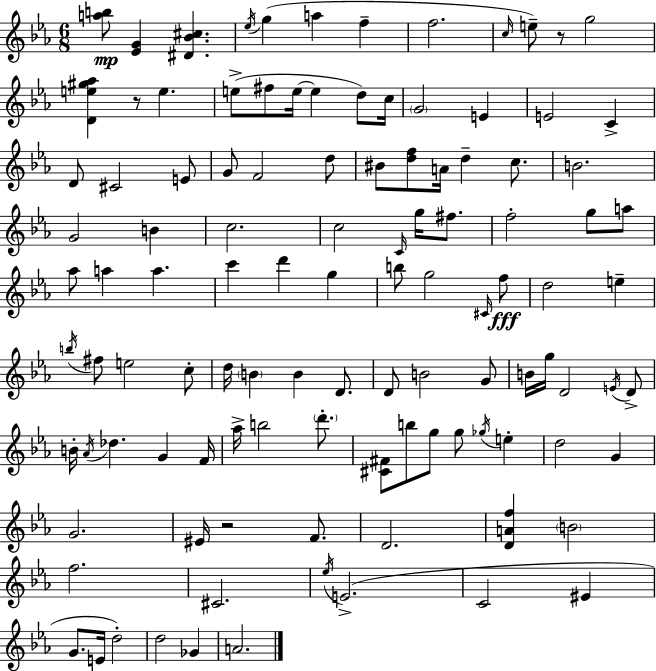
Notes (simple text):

[A5,B5]/e [Eb4,G4]/q [D#4,Bb4,C#5]/q. {Eb5/s} G5/q A5/q F5/q F5/h. {C5/s} E5/e R/e G5/h [D4,E5,G#5,Ab5]/q R/e E5/q. E5/e F#5/e E5/s E5/q D5/e C5/s G4/h E4/q E4/h C4/q D4/e C#4/h E4/e G4/e F4/h D5/e B#4/e [D5,F5]/e A4/s D5/q C5/e. B4/h. G4/h B4/q C5/h. C5/h {C4/s} G5/s F#5/e. F5/h G5/e A5/e Ab5/e A5/q A5/q. C6/q D6/q G5/q B5/e G5/h {C#4/s} F5/e D5/h E5/q {B5/s} F#5/e E5/h C5/e D5/s B4/q B4/q D4/e. D4/e B4/h G4/e B4/s G5/s D4/h {E4/s} D4/e B4/s {Ab4/s} Db5/q. G4/q F4/s Ab5/s B5/h D6/e. [C#4,F#4]/e B5/e G5/e G5/e {Gb5/s} E5/q D5/h G4/q G4/h. E#4/s R/h F4/e. D4/h. [D4,A4,F5]/q B4/h F5/h. C#4/h. {Eb5/s} E4/h. C4/h E#4/q G4/e. E4/s D5/h D5/h Gb4/q A4/h.